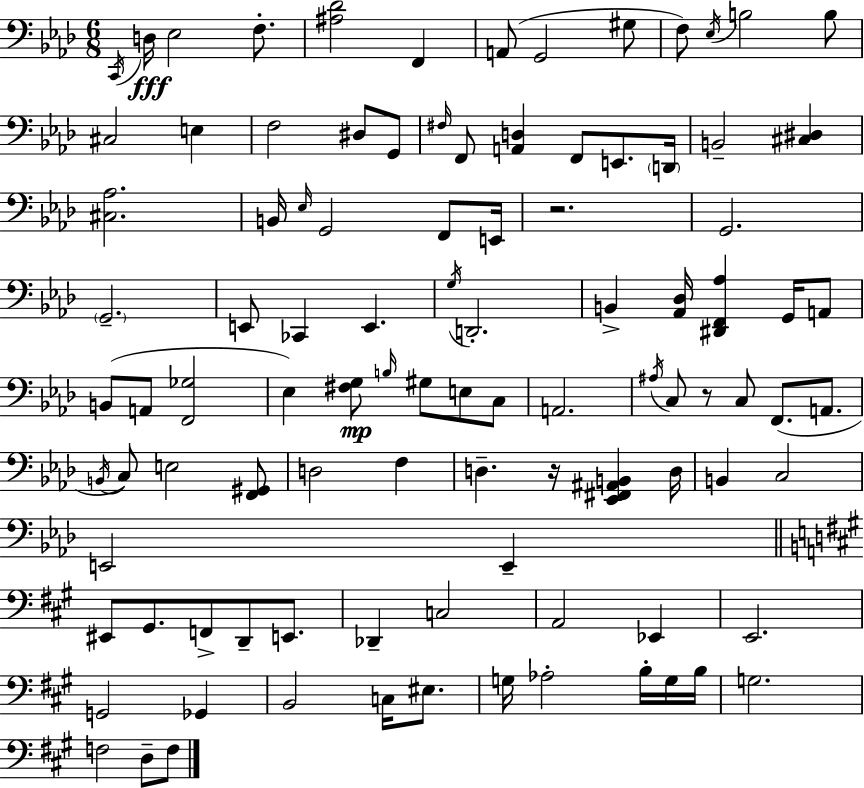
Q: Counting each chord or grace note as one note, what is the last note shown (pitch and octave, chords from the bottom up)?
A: F3